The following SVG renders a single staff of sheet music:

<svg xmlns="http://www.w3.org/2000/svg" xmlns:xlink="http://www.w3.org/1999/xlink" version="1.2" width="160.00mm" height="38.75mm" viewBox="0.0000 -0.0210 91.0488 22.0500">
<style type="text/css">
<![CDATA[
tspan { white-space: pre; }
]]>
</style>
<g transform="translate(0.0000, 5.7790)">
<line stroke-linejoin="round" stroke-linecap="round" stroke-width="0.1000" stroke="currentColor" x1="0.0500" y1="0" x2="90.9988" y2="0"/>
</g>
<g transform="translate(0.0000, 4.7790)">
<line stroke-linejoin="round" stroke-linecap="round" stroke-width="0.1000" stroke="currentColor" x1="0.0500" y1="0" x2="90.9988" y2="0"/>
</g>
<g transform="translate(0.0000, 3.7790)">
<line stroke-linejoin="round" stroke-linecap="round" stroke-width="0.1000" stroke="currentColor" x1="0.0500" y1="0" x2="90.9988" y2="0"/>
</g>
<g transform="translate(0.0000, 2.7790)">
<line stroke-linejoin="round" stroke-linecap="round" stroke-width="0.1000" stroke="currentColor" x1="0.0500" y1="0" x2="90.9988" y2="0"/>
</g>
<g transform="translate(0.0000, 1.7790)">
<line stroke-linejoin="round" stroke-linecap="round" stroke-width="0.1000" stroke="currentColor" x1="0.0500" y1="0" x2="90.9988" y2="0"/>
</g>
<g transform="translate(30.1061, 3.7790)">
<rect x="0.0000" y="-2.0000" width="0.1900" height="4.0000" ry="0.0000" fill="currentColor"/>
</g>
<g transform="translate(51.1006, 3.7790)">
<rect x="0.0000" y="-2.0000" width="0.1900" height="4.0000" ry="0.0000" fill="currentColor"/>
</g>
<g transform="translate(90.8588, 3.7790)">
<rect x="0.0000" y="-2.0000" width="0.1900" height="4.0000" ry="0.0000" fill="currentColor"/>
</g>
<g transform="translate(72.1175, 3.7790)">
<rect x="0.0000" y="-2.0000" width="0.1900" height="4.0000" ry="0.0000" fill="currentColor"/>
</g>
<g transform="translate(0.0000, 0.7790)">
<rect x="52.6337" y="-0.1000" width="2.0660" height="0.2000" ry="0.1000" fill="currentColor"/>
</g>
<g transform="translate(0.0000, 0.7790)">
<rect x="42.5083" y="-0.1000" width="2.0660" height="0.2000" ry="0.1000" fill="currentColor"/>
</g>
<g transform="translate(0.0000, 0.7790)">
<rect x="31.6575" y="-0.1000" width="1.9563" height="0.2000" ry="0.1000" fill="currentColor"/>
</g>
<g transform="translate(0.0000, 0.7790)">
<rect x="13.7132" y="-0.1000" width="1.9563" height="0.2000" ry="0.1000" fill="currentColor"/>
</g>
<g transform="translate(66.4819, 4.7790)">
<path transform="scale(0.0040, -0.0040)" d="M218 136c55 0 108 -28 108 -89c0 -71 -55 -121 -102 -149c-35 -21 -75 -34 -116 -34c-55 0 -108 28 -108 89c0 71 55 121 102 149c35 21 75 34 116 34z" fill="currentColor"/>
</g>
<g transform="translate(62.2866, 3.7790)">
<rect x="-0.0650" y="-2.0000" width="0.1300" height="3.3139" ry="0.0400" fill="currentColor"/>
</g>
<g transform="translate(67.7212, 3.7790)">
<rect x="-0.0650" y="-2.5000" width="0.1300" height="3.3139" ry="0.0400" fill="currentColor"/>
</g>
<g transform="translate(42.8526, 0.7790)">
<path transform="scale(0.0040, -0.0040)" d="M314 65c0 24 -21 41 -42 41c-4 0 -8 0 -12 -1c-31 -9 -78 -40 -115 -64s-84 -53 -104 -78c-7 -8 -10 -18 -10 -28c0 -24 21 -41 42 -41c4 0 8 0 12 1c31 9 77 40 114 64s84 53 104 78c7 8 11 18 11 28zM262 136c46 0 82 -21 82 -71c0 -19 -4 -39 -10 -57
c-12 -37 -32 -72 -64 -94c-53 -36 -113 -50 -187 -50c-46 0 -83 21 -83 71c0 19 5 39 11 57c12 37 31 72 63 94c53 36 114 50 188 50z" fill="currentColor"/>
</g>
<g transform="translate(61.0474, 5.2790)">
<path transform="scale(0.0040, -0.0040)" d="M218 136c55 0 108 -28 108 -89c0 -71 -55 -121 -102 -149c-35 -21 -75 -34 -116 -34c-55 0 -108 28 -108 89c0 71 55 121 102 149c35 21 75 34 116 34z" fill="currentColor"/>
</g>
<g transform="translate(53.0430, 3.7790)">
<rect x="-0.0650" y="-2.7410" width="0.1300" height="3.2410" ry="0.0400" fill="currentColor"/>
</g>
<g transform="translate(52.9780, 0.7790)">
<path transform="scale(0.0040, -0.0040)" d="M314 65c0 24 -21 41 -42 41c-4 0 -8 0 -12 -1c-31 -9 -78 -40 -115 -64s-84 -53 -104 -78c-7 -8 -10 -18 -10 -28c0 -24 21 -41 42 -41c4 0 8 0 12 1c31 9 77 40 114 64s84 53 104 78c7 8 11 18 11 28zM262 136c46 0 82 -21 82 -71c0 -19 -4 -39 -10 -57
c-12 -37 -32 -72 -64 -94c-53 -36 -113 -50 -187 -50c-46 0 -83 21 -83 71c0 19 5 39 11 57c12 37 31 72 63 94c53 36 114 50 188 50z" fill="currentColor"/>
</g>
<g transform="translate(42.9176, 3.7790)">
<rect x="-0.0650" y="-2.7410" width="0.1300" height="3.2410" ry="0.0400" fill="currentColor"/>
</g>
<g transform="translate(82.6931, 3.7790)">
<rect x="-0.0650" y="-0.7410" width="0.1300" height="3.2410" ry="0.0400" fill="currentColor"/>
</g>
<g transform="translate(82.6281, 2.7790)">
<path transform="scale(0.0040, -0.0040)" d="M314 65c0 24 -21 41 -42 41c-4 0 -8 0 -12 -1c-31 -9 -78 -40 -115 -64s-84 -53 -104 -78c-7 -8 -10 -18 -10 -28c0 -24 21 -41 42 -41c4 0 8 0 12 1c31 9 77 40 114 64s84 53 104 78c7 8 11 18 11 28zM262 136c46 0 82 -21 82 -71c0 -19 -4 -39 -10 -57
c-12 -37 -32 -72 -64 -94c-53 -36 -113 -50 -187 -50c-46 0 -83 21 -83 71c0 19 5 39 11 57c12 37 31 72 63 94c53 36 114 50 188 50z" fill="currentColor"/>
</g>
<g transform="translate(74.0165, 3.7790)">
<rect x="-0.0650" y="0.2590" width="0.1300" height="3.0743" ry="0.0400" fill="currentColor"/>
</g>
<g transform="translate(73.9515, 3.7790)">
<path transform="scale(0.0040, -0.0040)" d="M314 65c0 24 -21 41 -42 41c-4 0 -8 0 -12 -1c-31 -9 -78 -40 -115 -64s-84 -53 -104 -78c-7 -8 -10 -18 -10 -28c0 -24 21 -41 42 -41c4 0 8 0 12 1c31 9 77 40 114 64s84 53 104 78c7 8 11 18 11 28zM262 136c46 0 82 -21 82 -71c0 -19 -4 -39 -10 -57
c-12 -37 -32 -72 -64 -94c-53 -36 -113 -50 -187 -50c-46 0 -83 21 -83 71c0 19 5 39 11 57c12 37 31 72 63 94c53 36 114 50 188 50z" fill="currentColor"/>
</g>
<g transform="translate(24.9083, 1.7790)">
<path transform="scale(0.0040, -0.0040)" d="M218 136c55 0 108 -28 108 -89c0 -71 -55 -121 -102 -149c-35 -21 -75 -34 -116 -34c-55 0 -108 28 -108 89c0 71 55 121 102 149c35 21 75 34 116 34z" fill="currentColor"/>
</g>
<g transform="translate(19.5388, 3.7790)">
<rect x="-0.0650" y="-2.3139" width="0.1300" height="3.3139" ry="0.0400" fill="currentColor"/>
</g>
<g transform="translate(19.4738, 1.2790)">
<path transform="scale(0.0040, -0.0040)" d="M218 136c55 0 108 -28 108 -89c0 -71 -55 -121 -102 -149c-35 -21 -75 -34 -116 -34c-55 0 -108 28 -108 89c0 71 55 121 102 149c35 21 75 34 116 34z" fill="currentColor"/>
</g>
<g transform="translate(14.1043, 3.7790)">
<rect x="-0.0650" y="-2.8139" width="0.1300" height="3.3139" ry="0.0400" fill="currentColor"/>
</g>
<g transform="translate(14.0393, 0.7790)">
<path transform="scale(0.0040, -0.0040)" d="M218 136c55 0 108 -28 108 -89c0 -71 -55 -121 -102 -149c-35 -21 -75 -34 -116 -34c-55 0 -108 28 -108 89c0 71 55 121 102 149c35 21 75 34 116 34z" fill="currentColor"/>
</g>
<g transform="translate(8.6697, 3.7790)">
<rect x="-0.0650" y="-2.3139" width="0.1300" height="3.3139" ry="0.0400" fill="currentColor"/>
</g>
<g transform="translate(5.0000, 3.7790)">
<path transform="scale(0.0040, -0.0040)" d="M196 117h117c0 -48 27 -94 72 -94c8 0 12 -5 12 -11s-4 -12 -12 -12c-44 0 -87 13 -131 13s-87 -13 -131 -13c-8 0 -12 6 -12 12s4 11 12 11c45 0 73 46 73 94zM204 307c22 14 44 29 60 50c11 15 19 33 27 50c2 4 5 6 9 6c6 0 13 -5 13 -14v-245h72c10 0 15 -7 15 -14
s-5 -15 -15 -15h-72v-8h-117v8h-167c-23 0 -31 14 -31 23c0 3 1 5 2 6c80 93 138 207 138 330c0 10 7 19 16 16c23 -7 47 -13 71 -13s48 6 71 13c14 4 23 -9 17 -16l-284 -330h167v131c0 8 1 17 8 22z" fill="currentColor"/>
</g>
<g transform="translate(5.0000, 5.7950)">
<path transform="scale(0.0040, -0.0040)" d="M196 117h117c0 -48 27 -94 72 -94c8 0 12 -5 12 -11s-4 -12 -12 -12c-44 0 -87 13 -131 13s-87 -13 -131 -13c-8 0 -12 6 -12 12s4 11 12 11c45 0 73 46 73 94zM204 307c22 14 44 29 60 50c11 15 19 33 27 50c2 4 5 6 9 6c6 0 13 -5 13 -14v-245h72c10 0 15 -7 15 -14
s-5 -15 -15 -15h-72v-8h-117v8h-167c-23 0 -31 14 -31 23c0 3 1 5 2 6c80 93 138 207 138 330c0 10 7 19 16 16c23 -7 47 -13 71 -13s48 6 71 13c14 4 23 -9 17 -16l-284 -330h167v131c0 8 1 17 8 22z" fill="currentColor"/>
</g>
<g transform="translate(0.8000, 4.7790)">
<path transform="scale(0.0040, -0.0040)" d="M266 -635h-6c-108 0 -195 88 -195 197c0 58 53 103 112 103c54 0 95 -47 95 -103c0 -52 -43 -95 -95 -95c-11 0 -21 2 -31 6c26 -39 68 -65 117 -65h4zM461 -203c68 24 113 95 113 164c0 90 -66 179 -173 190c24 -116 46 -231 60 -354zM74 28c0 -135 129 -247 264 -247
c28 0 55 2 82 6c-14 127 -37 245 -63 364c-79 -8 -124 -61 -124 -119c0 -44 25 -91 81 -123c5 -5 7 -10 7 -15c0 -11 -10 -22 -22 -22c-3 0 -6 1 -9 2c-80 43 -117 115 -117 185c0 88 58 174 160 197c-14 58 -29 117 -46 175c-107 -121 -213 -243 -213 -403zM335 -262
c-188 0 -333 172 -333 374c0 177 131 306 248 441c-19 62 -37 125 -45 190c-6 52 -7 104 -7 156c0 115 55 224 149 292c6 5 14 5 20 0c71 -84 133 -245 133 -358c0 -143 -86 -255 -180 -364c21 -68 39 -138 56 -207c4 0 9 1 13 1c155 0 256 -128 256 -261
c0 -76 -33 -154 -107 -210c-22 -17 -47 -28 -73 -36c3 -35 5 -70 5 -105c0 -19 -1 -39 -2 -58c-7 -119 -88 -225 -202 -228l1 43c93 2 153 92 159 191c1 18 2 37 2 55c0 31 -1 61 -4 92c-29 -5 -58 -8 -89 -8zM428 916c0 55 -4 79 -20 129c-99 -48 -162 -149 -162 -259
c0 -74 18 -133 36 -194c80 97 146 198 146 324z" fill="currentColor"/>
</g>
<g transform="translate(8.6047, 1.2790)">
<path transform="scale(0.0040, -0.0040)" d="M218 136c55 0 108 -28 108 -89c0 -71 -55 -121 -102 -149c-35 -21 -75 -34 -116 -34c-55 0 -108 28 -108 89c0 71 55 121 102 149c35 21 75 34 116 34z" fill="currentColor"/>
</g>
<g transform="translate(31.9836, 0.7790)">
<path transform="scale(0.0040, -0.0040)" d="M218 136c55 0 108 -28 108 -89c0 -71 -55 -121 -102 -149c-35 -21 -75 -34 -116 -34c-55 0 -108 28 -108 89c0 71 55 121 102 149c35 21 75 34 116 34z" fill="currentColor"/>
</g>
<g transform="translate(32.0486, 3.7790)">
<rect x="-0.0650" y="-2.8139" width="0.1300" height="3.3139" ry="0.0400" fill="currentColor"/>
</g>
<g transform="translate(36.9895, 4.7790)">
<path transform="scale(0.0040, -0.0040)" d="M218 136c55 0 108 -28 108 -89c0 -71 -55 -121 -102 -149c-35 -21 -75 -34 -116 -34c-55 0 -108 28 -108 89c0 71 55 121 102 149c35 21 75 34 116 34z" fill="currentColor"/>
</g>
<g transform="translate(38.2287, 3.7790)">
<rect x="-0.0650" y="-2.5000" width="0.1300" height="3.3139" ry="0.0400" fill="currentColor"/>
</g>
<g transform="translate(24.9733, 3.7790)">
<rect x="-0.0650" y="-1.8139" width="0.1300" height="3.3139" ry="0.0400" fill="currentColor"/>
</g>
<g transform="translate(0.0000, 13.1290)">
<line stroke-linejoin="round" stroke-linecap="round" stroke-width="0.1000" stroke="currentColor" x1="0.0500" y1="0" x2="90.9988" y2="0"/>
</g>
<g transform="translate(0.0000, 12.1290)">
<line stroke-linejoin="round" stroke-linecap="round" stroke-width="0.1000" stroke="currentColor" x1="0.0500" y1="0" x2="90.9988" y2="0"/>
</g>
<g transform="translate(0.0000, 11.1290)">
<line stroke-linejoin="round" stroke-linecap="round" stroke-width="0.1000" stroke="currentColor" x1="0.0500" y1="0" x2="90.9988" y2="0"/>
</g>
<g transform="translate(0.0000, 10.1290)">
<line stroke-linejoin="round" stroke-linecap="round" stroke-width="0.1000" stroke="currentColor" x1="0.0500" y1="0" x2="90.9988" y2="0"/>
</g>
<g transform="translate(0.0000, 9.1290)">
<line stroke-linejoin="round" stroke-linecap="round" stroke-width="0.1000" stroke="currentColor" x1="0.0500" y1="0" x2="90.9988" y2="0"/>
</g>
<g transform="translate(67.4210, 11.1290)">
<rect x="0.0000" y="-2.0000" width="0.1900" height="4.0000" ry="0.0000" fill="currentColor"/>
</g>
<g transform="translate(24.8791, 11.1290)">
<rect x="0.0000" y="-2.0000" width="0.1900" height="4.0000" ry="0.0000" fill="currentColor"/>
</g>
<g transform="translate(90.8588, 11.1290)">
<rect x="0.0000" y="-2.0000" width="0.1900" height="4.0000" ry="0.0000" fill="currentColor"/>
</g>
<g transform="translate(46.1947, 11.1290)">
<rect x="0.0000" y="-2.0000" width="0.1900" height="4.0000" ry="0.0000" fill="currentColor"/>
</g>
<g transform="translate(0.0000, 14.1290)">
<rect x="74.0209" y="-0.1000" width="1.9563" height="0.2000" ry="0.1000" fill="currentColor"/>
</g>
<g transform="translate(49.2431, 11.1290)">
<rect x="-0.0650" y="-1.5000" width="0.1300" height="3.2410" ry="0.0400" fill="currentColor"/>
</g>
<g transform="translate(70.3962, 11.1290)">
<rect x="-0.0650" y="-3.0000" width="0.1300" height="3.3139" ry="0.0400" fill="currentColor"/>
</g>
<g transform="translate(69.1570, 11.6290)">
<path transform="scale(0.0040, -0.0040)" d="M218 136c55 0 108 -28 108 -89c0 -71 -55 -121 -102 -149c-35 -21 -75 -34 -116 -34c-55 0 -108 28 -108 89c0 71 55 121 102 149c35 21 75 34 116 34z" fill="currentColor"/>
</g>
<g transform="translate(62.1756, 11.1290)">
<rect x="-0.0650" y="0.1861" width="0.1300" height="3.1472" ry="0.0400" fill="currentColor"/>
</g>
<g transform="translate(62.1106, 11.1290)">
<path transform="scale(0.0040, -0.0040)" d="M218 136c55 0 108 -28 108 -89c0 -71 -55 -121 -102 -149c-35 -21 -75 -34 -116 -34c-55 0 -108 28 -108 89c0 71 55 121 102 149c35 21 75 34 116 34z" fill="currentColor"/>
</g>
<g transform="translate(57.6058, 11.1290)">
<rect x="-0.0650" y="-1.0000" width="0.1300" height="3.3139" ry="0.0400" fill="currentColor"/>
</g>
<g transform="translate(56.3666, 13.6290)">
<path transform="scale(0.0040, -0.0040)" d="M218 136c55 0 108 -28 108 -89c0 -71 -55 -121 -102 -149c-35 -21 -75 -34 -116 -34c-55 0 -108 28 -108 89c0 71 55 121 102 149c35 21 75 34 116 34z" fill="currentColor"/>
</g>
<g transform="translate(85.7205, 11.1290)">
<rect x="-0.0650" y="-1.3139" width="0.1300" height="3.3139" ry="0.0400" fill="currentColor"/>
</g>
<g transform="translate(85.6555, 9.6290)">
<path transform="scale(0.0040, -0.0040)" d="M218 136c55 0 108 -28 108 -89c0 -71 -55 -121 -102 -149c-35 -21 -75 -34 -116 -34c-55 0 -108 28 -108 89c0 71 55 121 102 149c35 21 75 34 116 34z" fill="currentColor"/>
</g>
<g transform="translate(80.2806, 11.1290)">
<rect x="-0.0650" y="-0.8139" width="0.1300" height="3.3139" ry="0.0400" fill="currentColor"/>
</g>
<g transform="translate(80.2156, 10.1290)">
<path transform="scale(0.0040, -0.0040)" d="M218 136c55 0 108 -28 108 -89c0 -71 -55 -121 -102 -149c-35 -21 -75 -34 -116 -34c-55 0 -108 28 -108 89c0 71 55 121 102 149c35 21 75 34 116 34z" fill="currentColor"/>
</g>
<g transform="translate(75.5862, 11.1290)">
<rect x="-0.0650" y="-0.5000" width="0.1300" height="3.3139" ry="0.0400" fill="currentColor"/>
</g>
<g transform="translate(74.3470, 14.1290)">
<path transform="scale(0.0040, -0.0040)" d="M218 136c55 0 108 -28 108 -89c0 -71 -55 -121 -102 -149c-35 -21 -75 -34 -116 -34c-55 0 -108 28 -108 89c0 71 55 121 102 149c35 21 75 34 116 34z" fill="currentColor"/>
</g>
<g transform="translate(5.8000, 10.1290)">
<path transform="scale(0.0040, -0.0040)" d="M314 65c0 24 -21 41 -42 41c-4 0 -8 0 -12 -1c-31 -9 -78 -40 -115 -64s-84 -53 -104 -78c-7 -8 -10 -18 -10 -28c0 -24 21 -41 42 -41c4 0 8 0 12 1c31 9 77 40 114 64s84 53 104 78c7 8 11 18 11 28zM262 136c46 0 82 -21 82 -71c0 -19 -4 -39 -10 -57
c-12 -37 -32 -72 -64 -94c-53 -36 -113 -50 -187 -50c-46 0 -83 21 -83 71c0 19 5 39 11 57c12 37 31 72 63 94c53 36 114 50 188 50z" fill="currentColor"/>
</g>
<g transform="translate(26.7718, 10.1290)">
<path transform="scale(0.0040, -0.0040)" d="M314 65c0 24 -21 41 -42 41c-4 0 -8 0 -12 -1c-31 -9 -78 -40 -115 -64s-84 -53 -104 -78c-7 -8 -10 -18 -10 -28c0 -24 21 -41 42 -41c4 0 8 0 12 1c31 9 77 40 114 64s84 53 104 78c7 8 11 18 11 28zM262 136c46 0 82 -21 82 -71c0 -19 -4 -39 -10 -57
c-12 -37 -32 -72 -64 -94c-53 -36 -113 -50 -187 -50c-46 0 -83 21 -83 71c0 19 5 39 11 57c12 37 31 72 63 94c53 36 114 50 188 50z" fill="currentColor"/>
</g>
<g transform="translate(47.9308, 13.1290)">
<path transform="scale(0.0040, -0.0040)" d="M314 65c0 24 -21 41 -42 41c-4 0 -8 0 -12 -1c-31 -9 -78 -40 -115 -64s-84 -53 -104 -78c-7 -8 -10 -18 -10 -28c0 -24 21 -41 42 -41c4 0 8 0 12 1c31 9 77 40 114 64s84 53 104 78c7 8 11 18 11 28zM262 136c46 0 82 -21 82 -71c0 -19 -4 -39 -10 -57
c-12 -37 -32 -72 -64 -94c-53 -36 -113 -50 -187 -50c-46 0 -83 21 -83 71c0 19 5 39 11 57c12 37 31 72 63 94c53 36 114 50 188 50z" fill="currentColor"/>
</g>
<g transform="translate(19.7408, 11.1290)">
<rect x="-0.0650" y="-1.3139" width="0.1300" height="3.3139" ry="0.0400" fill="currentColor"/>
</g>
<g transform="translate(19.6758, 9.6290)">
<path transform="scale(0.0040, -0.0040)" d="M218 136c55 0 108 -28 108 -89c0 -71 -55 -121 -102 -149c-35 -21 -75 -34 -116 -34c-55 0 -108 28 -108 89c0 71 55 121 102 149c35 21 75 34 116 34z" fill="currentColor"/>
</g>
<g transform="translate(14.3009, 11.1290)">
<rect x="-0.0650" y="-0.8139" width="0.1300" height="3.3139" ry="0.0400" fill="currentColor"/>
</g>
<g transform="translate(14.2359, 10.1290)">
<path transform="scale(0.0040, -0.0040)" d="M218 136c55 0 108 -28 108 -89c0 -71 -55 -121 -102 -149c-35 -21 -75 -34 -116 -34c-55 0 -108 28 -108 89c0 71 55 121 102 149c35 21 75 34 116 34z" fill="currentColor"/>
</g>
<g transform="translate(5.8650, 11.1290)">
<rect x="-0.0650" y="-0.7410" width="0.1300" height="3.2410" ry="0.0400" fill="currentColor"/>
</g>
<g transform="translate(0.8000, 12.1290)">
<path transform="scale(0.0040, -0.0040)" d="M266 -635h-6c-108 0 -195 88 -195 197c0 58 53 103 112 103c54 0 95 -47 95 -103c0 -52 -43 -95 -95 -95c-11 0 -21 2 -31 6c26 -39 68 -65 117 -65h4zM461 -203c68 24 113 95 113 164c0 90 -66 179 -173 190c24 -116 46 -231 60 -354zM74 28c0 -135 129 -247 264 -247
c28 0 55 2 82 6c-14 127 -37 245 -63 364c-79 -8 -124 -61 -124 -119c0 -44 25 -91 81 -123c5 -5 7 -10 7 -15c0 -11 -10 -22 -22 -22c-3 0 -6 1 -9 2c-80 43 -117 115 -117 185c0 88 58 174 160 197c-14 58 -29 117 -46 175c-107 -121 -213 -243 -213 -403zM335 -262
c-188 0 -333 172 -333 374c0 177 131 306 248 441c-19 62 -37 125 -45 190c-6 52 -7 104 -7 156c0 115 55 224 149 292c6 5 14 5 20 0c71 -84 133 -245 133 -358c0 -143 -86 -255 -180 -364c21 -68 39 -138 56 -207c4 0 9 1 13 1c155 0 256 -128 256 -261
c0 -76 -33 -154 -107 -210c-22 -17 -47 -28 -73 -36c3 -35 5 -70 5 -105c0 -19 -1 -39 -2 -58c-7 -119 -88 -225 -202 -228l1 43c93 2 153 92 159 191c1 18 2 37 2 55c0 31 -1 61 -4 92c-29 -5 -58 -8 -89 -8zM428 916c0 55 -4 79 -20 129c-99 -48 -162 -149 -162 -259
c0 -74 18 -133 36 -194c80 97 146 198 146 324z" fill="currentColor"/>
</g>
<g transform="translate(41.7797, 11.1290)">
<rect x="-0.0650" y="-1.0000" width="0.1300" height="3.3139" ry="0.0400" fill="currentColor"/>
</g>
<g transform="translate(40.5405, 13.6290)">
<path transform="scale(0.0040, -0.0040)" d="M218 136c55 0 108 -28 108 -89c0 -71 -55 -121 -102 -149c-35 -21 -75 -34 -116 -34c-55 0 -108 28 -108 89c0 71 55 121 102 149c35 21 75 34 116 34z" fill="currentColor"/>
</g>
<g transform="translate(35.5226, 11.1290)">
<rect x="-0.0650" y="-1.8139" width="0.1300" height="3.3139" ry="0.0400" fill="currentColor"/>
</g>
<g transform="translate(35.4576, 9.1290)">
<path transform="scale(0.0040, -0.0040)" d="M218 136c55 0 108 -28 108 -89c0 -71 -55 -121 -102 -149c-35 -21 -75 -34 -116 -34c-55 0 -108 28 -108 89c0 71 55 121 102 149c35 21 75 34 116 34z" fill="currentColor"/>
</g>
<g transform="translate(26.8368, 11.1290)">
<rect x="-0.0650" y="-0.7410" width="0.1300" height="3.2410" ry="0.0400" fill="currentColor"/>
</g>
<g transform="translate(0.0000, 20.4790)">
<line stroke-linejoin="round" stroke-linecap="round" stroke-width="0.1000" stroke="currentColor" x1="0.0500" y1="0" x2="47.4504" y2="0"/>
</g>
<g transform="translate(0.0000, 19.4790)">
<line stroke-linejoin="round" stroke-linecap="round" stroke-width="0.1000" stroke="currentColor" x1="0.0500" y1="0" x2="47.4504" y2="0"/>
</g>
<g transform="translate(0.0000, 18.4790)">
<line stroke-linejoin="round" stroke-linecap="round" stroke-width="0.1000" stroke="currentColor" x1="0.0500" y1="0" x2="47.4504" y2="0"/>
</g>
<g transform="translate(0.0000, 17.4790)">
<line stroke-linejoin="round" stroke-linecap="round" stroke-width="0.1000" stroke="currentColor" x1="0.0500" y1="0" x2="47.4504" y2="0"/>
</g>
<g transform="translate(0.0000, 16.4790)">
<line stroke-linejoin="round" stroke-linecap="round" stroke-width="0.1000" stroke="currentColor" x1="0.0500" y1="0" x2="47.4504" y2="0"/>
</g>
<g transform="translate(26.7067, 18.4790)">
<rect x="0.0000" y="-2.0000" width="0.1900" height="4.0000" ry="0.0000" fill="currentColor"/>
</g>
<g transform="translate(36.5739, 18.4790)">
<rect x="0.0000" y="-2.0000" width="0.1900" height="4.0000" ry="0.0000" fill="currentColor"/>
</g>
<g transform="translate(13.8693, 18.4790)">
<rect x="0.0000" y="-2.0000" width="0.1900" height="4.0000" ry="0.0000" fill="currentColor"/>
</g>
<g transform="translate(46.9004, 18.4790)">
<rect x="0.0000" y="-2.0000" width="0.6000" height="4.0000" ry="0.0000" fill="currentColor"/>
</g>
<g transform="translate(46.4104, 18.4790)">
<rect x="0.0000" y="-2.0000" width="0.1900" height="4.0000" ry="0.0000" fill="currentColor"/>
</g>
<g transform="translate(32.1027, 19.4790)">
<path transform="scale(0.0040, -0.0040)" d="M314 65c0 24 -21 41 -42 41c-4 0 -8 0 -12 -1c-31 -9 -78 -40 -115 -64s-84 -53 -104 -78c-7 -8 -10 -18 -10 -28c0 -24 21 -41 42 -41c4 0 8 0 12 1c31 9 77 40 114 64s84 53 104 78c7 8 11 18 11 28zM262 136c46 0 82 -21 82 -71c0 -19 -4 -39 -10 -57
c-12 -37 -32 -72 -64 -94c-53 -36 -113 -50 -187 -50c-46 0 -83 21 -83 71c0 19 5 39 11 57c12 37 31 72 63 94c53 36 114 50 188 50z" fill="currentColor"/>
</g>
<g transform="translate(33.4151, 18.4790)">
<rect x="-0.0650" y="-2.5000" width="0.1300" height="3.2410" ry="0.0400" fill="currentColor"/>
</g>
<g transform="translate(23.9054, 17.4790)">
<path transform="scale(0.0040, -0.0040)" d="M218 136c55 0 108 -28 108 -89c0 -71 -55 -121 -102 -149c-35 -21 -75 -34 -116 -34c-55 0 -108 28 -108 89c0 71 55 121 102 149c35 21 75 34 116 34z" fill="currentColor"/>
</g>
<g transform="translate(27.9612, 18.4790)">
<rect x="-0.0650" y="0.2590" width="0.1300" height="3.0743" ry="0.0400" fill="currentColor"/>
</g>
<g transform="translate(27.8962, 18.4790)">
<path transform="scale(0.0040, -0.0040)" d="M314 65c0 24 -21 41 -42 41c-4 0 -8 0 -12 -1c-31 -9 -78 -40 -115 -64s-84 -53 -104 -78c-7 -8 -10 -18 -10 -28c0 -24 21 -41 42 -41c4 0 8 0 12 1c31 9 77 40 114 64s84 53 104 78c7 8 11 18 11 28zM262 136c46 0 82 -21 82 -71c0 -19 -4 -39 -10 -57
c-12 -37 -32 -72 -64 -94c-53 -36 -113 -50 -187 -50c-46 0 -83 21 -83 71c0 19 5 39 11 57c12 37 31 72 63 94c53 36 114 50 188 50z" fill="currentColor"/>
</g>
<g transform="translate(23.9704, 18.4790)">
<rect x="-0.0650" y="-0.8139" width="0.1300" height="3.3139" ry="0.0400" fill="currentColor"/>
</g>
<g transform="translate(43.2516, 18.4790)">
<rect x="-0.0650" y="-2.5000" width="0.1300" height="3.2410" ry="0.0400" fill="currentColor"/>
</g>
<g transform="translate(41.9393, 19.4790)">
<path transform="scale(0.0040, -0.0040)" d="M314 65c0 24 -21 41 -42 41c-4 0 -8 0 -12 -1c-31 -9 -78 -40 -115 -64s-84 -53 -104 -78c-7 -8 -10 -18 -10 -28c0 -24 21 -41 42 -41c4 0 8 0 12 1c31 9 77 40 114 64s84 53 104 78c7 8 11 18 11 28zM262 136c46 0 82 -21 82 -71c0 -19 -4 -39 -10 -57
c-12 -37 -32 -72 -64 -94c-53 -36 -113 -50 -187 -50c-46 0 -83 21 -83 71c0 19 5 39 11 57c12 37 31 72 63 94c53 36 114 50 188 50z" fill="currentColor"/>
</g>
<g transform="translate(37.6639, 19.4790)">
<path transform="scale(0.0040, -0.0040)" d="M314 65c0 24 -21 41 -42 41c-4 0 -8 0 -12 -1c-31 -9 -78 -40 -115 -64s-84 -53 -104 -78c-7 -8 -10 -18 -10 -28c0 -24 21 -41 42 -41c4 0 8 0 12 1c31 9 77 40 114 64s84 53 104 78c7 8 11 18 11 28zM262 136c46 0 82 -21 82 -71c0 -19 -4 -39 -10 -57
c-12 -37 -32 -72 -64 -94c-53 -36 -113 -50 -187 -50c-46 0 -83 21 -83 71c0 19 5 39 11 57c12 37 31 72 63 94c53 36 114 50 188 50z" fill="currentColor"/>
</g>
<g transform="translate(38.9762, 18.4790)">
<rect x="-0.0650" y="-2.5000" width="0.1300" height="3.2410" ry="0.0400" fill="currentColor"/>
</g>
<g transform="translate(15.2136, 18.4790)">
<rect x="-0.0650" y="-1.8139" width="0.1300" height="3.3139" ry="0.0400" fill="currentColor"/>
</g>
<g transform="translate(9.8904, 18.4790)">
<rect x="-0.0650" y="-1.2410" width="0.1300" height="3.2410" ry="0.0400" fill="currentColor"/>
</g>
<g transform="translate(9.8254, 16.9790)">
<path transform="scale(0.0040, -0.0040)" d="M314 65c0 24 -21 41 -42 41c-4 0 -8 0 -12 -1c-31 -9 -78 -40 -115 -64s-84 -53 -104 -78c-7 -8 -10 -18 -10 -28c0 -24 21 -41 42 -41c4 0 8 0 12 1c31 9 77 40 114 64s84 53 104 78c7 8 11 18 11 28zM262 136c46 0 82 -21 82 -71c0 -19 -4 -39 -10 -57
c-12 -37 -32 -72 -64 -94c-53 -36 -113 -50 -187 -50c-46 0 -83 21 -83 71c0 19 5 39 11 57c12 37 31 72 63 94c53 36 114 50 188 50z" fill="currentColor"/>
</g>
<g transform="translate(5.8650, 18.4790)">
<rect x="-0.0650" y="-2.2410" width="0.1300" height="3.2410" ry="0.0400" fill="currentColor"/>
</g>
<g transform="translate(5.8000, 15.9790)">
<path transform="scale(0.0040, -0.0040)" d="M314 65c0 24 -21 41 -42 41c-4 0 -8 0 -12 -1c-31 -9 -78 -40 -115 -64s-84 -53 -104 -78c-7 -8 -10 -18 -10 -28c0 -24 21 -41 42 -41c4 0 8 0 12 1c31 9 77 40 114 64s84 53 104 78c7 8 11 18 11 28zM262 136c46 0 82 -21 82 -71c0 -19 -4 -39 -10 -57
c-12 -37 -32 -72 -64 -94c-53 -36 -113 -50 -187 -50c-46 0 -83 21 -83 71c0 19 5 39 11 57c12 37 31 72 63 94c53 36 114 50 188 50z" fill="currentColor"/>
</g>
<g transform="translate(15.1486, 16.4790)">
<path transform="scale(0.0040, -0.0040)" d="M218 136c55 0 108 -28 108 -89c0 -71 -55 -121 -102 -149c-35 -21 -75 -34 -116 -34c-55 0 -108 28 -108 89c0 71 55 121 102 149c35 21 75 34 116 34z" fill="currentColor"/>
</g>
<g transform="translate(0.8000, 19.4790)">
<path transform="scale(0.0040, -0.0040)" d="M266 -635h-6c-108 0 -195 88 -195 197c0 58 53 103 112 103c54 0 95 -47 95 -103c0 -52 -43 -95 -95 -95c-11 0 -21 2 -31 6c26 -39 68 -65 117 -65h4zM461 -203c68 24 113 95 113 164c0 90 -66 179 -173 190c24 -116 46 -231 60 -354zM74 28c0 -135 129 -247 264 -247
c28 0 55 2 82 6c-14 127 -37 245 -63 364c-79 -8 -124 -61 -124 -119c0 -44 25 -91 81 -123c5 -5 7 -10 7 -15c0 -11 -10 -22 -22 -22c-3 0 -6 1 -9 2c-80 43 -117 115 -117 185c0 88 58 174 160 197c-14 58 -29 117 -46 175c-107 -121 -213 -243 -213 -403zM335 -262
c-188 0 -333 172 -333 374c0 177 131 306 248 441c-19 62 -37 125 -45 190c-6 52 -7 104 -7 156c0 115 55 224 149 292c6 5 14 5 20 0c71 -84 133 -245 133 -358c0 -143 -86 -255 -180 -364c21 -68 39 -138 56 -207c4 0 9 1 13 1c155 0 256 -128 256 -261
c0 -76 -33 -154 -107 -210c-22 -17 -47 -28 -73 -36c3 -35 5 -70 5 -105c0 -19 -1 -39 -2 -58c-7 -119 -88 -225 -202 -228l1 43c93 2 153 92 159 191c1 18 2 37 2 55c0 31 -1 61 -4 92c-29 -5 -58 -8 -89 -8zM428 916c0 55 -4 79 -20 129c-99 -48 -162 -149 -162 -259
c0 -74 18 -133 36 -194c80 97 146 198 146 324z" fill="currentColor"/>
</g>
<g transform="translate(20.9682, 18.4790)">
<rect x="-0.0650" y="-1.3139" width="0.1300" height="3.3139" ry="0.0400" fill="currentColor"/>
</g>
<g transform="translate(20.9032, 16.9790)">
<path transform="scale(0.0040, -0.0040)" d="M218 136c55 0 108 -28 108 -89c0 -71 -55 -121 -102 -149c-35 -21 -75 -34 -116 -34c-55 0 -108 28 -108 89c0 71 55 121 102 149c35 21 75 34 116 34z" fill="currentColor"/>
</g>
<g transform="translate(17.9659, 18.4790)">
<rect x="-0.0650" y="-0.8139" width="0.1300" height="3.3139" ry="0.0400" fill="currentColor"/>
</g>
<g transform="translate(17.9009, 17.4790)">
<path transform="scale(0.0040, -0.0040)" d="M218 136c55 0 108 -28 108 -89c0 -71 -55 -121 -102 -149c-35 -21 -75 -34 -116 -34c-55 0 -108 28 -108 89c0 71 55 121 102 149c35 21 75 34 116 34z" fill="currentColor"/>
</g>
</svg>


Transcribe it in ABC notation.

X:1
T:
M:4/4
L:1/8
K:C
g2 a2 g2 f2 | a2 G2 a4 | a4 F2 G2 | B4 d4 |
d4 d2 e2 | d4 f2 D2 | E4 D2 B2 | A2 C2 d2 e2 |
g4 e4 | f2 d2 e2 d2 | B4 G4 | G4 G4 |]